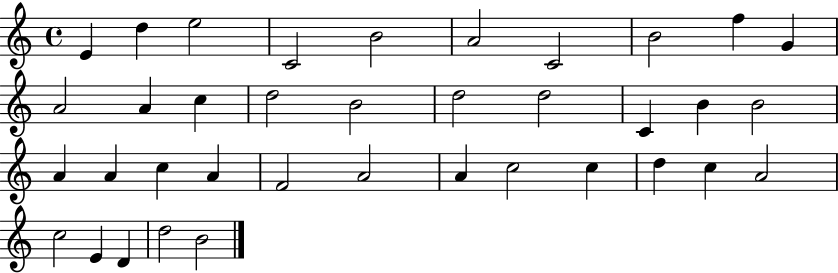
{
  \clef treble
  \time 4/4
  \defaultTimeSignature
  \key c \major
  e'4 d''4 e''2 | c'2 b'2 | a'2 c'2 | b'2 f''4 g'4 | \break a'2 a'4 c''4 | d''2 b'2 | d''2 d''2 | c'4 b'4 b'2 | \break a'4 a'4 c''4 a'4 | f'2 a'2 | a'4 c''2 c''4 | d''4 c''4 a'2 | \break c''2 e'4 d'4 | d''2 b'2 | \bar "|."
}